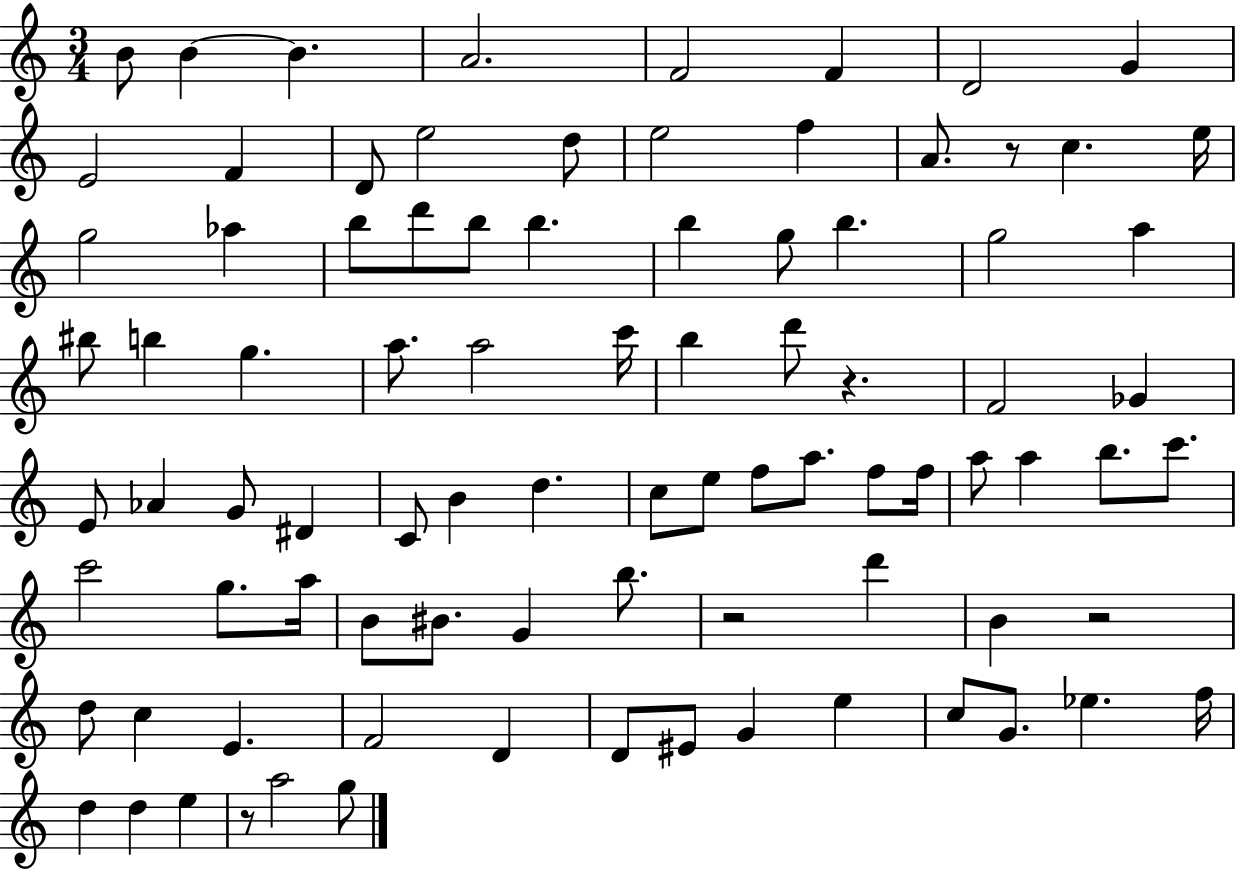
{
  \clef treble
  \numericTimeSignature
  \time 3/4
  \key c \major
  b'8 b'4~ b'4. | a'2. | f'2 f'4 | d'2 g'4 | \break e'2 f'4 | d'8 e''2 d''8 | e''2 f''4 | a'8. r8 c''4. e''16 | \break g''2 aes''4 | b''8 d'''8 b''8 b''4. | b''4 g''8 b''4. | g''2 a''4 | \break bis''8 b''4 g''4. | a''8. a''2 c'''16 | b''4 d'''8 r4. | f'2 ges'4 | \break e'8 aes'4 g'8 dis'4 | c'8 b'4 d''4. | c''8 e''8 f''8 a''8. f''8 f''16 | a''8 a''4 b''8. c'''8. | \break c'''2 g''8. a''16 | b'8 bis'8. g'4 b''8. | r2 d'''4 | b'4 r2 | \break d''8 c''4 e'4. | f'2 d'4 | d'8 eis'8 g'4 e''4 | c''8 g'8. ees''4. f''16 | \break d''4 d''4 e''4 | r8 a''2 g''8 | \bar "|."
}